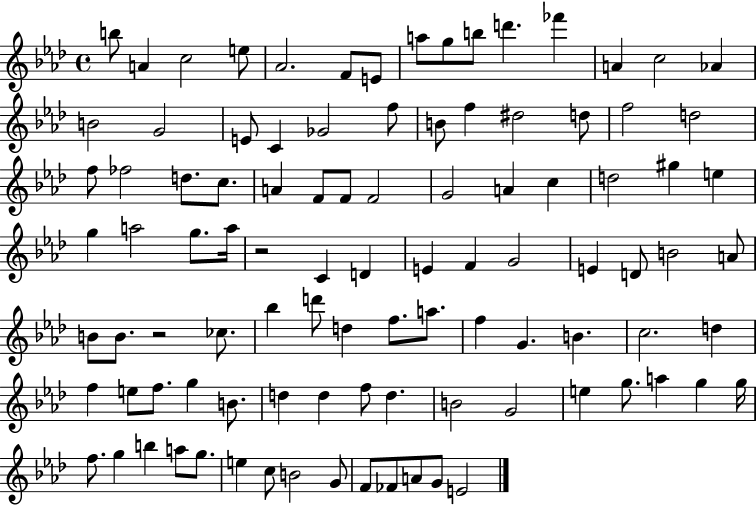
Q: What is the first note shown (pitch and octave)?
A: B5